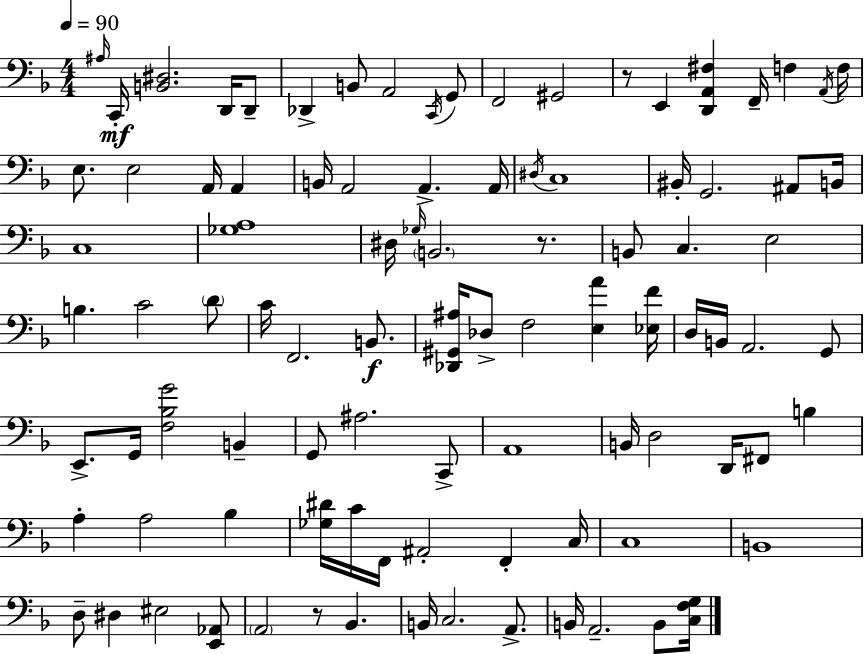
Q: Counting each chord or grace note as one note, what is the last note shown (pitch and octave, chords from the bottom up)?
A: [C3,F3,G3]